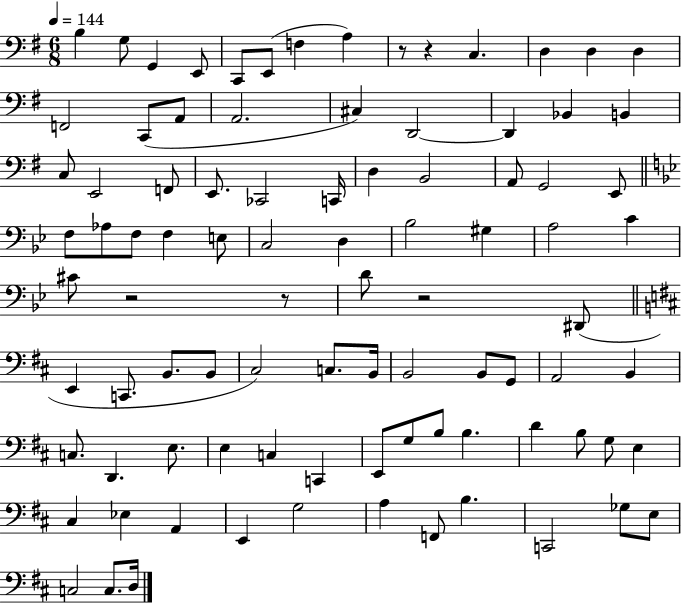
X:1
T:
M:6/8
L:1/8
Q:1/4=144
K:G clef=bass
B,2 G, G,,2 E,, | C,, (E,, =F,2 A,2) | z z2 C,3 | D,2 D,2 D,2 |
=F,,4 (C,, A,, | A,,6 | ^C,2) D,,4- | D,,2 _B,,2 =B,,2 |
C, E,,4 =F,, | E,,3/2 _C,,4 =C,,/2 | D,2 B,,4 | A,, G,,4 E,, ||
K:Bb clef=bass
F, _A, F, F,2 =E, | C,4 D,2 | B,4 ^G,2 | A,4 C2 |
^C z4 z | D z4 (^D,, ||
K:D clef=bass
E,,2 =C,,3/2 B,,3/2 B,, | C,4) =C,3/2 B,,/2 | B,,4 B,, G,, | A,,4 B,,2 |
=C,3/2 D,,3 E,3/2 | E,2 =C,2 =C,,2 | E,, G, B, B,3 | D2 B, G, E,2 |
C,2 _E,2 A,,2 | E,,2 G,4 | A,2 =F,, B,3 | =C,,4 _G, E, |
=C,4 =C,3/2 D,/2 |]